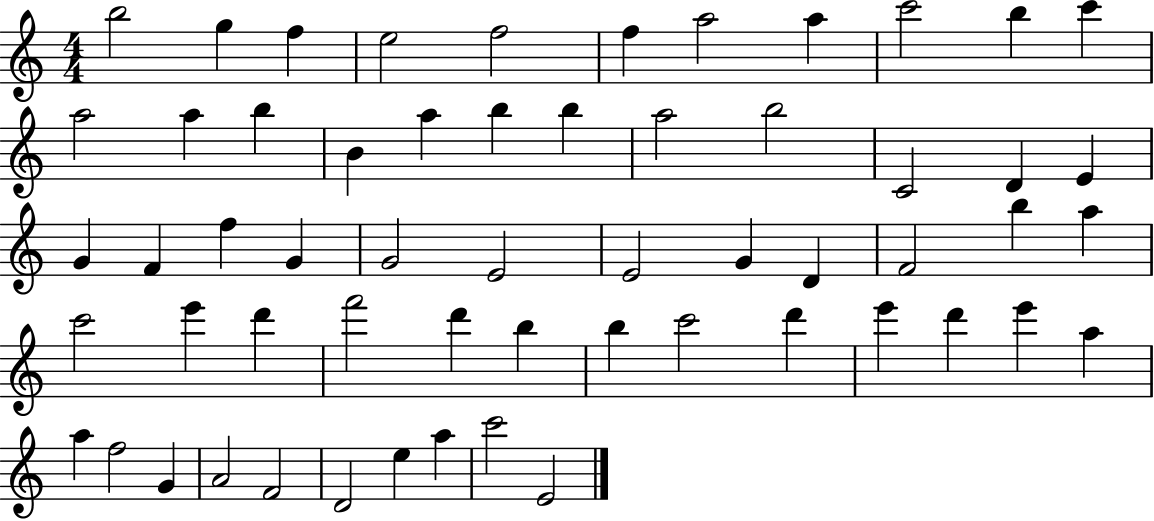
B5/h G5/q F5/q E5/h F5/h F5/q A5/h A5/q C6/h B5/q C6/q A5/h A5/q B5/q B4/q A5/q B5/q B5/q A5/h B5/h C4/h D4/q E4/q G4/q F4/q F5/q G4/q G4/h E4/h E4/h G4/q D4/q F4/h B5/q A5/q C6/h E6/q D6/q F6/h D6/q B5/q B5/q C6/h D6/q E6/q D6/q E6/q A5/q A5/q F5/h G4/q A4/h F4/h D4/h E5/q A5/q C6/h E4/h